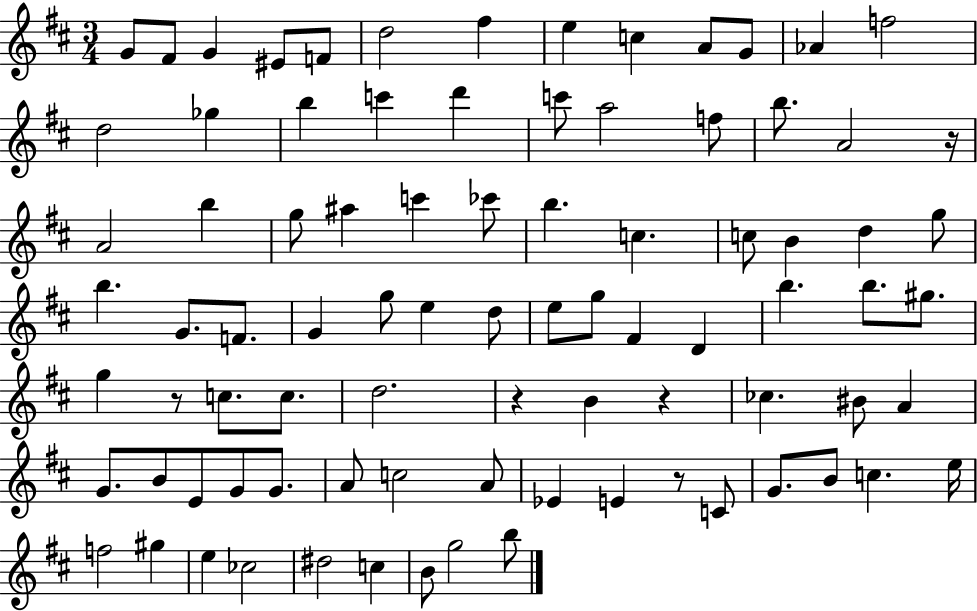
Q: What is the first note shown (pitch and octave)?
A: G4